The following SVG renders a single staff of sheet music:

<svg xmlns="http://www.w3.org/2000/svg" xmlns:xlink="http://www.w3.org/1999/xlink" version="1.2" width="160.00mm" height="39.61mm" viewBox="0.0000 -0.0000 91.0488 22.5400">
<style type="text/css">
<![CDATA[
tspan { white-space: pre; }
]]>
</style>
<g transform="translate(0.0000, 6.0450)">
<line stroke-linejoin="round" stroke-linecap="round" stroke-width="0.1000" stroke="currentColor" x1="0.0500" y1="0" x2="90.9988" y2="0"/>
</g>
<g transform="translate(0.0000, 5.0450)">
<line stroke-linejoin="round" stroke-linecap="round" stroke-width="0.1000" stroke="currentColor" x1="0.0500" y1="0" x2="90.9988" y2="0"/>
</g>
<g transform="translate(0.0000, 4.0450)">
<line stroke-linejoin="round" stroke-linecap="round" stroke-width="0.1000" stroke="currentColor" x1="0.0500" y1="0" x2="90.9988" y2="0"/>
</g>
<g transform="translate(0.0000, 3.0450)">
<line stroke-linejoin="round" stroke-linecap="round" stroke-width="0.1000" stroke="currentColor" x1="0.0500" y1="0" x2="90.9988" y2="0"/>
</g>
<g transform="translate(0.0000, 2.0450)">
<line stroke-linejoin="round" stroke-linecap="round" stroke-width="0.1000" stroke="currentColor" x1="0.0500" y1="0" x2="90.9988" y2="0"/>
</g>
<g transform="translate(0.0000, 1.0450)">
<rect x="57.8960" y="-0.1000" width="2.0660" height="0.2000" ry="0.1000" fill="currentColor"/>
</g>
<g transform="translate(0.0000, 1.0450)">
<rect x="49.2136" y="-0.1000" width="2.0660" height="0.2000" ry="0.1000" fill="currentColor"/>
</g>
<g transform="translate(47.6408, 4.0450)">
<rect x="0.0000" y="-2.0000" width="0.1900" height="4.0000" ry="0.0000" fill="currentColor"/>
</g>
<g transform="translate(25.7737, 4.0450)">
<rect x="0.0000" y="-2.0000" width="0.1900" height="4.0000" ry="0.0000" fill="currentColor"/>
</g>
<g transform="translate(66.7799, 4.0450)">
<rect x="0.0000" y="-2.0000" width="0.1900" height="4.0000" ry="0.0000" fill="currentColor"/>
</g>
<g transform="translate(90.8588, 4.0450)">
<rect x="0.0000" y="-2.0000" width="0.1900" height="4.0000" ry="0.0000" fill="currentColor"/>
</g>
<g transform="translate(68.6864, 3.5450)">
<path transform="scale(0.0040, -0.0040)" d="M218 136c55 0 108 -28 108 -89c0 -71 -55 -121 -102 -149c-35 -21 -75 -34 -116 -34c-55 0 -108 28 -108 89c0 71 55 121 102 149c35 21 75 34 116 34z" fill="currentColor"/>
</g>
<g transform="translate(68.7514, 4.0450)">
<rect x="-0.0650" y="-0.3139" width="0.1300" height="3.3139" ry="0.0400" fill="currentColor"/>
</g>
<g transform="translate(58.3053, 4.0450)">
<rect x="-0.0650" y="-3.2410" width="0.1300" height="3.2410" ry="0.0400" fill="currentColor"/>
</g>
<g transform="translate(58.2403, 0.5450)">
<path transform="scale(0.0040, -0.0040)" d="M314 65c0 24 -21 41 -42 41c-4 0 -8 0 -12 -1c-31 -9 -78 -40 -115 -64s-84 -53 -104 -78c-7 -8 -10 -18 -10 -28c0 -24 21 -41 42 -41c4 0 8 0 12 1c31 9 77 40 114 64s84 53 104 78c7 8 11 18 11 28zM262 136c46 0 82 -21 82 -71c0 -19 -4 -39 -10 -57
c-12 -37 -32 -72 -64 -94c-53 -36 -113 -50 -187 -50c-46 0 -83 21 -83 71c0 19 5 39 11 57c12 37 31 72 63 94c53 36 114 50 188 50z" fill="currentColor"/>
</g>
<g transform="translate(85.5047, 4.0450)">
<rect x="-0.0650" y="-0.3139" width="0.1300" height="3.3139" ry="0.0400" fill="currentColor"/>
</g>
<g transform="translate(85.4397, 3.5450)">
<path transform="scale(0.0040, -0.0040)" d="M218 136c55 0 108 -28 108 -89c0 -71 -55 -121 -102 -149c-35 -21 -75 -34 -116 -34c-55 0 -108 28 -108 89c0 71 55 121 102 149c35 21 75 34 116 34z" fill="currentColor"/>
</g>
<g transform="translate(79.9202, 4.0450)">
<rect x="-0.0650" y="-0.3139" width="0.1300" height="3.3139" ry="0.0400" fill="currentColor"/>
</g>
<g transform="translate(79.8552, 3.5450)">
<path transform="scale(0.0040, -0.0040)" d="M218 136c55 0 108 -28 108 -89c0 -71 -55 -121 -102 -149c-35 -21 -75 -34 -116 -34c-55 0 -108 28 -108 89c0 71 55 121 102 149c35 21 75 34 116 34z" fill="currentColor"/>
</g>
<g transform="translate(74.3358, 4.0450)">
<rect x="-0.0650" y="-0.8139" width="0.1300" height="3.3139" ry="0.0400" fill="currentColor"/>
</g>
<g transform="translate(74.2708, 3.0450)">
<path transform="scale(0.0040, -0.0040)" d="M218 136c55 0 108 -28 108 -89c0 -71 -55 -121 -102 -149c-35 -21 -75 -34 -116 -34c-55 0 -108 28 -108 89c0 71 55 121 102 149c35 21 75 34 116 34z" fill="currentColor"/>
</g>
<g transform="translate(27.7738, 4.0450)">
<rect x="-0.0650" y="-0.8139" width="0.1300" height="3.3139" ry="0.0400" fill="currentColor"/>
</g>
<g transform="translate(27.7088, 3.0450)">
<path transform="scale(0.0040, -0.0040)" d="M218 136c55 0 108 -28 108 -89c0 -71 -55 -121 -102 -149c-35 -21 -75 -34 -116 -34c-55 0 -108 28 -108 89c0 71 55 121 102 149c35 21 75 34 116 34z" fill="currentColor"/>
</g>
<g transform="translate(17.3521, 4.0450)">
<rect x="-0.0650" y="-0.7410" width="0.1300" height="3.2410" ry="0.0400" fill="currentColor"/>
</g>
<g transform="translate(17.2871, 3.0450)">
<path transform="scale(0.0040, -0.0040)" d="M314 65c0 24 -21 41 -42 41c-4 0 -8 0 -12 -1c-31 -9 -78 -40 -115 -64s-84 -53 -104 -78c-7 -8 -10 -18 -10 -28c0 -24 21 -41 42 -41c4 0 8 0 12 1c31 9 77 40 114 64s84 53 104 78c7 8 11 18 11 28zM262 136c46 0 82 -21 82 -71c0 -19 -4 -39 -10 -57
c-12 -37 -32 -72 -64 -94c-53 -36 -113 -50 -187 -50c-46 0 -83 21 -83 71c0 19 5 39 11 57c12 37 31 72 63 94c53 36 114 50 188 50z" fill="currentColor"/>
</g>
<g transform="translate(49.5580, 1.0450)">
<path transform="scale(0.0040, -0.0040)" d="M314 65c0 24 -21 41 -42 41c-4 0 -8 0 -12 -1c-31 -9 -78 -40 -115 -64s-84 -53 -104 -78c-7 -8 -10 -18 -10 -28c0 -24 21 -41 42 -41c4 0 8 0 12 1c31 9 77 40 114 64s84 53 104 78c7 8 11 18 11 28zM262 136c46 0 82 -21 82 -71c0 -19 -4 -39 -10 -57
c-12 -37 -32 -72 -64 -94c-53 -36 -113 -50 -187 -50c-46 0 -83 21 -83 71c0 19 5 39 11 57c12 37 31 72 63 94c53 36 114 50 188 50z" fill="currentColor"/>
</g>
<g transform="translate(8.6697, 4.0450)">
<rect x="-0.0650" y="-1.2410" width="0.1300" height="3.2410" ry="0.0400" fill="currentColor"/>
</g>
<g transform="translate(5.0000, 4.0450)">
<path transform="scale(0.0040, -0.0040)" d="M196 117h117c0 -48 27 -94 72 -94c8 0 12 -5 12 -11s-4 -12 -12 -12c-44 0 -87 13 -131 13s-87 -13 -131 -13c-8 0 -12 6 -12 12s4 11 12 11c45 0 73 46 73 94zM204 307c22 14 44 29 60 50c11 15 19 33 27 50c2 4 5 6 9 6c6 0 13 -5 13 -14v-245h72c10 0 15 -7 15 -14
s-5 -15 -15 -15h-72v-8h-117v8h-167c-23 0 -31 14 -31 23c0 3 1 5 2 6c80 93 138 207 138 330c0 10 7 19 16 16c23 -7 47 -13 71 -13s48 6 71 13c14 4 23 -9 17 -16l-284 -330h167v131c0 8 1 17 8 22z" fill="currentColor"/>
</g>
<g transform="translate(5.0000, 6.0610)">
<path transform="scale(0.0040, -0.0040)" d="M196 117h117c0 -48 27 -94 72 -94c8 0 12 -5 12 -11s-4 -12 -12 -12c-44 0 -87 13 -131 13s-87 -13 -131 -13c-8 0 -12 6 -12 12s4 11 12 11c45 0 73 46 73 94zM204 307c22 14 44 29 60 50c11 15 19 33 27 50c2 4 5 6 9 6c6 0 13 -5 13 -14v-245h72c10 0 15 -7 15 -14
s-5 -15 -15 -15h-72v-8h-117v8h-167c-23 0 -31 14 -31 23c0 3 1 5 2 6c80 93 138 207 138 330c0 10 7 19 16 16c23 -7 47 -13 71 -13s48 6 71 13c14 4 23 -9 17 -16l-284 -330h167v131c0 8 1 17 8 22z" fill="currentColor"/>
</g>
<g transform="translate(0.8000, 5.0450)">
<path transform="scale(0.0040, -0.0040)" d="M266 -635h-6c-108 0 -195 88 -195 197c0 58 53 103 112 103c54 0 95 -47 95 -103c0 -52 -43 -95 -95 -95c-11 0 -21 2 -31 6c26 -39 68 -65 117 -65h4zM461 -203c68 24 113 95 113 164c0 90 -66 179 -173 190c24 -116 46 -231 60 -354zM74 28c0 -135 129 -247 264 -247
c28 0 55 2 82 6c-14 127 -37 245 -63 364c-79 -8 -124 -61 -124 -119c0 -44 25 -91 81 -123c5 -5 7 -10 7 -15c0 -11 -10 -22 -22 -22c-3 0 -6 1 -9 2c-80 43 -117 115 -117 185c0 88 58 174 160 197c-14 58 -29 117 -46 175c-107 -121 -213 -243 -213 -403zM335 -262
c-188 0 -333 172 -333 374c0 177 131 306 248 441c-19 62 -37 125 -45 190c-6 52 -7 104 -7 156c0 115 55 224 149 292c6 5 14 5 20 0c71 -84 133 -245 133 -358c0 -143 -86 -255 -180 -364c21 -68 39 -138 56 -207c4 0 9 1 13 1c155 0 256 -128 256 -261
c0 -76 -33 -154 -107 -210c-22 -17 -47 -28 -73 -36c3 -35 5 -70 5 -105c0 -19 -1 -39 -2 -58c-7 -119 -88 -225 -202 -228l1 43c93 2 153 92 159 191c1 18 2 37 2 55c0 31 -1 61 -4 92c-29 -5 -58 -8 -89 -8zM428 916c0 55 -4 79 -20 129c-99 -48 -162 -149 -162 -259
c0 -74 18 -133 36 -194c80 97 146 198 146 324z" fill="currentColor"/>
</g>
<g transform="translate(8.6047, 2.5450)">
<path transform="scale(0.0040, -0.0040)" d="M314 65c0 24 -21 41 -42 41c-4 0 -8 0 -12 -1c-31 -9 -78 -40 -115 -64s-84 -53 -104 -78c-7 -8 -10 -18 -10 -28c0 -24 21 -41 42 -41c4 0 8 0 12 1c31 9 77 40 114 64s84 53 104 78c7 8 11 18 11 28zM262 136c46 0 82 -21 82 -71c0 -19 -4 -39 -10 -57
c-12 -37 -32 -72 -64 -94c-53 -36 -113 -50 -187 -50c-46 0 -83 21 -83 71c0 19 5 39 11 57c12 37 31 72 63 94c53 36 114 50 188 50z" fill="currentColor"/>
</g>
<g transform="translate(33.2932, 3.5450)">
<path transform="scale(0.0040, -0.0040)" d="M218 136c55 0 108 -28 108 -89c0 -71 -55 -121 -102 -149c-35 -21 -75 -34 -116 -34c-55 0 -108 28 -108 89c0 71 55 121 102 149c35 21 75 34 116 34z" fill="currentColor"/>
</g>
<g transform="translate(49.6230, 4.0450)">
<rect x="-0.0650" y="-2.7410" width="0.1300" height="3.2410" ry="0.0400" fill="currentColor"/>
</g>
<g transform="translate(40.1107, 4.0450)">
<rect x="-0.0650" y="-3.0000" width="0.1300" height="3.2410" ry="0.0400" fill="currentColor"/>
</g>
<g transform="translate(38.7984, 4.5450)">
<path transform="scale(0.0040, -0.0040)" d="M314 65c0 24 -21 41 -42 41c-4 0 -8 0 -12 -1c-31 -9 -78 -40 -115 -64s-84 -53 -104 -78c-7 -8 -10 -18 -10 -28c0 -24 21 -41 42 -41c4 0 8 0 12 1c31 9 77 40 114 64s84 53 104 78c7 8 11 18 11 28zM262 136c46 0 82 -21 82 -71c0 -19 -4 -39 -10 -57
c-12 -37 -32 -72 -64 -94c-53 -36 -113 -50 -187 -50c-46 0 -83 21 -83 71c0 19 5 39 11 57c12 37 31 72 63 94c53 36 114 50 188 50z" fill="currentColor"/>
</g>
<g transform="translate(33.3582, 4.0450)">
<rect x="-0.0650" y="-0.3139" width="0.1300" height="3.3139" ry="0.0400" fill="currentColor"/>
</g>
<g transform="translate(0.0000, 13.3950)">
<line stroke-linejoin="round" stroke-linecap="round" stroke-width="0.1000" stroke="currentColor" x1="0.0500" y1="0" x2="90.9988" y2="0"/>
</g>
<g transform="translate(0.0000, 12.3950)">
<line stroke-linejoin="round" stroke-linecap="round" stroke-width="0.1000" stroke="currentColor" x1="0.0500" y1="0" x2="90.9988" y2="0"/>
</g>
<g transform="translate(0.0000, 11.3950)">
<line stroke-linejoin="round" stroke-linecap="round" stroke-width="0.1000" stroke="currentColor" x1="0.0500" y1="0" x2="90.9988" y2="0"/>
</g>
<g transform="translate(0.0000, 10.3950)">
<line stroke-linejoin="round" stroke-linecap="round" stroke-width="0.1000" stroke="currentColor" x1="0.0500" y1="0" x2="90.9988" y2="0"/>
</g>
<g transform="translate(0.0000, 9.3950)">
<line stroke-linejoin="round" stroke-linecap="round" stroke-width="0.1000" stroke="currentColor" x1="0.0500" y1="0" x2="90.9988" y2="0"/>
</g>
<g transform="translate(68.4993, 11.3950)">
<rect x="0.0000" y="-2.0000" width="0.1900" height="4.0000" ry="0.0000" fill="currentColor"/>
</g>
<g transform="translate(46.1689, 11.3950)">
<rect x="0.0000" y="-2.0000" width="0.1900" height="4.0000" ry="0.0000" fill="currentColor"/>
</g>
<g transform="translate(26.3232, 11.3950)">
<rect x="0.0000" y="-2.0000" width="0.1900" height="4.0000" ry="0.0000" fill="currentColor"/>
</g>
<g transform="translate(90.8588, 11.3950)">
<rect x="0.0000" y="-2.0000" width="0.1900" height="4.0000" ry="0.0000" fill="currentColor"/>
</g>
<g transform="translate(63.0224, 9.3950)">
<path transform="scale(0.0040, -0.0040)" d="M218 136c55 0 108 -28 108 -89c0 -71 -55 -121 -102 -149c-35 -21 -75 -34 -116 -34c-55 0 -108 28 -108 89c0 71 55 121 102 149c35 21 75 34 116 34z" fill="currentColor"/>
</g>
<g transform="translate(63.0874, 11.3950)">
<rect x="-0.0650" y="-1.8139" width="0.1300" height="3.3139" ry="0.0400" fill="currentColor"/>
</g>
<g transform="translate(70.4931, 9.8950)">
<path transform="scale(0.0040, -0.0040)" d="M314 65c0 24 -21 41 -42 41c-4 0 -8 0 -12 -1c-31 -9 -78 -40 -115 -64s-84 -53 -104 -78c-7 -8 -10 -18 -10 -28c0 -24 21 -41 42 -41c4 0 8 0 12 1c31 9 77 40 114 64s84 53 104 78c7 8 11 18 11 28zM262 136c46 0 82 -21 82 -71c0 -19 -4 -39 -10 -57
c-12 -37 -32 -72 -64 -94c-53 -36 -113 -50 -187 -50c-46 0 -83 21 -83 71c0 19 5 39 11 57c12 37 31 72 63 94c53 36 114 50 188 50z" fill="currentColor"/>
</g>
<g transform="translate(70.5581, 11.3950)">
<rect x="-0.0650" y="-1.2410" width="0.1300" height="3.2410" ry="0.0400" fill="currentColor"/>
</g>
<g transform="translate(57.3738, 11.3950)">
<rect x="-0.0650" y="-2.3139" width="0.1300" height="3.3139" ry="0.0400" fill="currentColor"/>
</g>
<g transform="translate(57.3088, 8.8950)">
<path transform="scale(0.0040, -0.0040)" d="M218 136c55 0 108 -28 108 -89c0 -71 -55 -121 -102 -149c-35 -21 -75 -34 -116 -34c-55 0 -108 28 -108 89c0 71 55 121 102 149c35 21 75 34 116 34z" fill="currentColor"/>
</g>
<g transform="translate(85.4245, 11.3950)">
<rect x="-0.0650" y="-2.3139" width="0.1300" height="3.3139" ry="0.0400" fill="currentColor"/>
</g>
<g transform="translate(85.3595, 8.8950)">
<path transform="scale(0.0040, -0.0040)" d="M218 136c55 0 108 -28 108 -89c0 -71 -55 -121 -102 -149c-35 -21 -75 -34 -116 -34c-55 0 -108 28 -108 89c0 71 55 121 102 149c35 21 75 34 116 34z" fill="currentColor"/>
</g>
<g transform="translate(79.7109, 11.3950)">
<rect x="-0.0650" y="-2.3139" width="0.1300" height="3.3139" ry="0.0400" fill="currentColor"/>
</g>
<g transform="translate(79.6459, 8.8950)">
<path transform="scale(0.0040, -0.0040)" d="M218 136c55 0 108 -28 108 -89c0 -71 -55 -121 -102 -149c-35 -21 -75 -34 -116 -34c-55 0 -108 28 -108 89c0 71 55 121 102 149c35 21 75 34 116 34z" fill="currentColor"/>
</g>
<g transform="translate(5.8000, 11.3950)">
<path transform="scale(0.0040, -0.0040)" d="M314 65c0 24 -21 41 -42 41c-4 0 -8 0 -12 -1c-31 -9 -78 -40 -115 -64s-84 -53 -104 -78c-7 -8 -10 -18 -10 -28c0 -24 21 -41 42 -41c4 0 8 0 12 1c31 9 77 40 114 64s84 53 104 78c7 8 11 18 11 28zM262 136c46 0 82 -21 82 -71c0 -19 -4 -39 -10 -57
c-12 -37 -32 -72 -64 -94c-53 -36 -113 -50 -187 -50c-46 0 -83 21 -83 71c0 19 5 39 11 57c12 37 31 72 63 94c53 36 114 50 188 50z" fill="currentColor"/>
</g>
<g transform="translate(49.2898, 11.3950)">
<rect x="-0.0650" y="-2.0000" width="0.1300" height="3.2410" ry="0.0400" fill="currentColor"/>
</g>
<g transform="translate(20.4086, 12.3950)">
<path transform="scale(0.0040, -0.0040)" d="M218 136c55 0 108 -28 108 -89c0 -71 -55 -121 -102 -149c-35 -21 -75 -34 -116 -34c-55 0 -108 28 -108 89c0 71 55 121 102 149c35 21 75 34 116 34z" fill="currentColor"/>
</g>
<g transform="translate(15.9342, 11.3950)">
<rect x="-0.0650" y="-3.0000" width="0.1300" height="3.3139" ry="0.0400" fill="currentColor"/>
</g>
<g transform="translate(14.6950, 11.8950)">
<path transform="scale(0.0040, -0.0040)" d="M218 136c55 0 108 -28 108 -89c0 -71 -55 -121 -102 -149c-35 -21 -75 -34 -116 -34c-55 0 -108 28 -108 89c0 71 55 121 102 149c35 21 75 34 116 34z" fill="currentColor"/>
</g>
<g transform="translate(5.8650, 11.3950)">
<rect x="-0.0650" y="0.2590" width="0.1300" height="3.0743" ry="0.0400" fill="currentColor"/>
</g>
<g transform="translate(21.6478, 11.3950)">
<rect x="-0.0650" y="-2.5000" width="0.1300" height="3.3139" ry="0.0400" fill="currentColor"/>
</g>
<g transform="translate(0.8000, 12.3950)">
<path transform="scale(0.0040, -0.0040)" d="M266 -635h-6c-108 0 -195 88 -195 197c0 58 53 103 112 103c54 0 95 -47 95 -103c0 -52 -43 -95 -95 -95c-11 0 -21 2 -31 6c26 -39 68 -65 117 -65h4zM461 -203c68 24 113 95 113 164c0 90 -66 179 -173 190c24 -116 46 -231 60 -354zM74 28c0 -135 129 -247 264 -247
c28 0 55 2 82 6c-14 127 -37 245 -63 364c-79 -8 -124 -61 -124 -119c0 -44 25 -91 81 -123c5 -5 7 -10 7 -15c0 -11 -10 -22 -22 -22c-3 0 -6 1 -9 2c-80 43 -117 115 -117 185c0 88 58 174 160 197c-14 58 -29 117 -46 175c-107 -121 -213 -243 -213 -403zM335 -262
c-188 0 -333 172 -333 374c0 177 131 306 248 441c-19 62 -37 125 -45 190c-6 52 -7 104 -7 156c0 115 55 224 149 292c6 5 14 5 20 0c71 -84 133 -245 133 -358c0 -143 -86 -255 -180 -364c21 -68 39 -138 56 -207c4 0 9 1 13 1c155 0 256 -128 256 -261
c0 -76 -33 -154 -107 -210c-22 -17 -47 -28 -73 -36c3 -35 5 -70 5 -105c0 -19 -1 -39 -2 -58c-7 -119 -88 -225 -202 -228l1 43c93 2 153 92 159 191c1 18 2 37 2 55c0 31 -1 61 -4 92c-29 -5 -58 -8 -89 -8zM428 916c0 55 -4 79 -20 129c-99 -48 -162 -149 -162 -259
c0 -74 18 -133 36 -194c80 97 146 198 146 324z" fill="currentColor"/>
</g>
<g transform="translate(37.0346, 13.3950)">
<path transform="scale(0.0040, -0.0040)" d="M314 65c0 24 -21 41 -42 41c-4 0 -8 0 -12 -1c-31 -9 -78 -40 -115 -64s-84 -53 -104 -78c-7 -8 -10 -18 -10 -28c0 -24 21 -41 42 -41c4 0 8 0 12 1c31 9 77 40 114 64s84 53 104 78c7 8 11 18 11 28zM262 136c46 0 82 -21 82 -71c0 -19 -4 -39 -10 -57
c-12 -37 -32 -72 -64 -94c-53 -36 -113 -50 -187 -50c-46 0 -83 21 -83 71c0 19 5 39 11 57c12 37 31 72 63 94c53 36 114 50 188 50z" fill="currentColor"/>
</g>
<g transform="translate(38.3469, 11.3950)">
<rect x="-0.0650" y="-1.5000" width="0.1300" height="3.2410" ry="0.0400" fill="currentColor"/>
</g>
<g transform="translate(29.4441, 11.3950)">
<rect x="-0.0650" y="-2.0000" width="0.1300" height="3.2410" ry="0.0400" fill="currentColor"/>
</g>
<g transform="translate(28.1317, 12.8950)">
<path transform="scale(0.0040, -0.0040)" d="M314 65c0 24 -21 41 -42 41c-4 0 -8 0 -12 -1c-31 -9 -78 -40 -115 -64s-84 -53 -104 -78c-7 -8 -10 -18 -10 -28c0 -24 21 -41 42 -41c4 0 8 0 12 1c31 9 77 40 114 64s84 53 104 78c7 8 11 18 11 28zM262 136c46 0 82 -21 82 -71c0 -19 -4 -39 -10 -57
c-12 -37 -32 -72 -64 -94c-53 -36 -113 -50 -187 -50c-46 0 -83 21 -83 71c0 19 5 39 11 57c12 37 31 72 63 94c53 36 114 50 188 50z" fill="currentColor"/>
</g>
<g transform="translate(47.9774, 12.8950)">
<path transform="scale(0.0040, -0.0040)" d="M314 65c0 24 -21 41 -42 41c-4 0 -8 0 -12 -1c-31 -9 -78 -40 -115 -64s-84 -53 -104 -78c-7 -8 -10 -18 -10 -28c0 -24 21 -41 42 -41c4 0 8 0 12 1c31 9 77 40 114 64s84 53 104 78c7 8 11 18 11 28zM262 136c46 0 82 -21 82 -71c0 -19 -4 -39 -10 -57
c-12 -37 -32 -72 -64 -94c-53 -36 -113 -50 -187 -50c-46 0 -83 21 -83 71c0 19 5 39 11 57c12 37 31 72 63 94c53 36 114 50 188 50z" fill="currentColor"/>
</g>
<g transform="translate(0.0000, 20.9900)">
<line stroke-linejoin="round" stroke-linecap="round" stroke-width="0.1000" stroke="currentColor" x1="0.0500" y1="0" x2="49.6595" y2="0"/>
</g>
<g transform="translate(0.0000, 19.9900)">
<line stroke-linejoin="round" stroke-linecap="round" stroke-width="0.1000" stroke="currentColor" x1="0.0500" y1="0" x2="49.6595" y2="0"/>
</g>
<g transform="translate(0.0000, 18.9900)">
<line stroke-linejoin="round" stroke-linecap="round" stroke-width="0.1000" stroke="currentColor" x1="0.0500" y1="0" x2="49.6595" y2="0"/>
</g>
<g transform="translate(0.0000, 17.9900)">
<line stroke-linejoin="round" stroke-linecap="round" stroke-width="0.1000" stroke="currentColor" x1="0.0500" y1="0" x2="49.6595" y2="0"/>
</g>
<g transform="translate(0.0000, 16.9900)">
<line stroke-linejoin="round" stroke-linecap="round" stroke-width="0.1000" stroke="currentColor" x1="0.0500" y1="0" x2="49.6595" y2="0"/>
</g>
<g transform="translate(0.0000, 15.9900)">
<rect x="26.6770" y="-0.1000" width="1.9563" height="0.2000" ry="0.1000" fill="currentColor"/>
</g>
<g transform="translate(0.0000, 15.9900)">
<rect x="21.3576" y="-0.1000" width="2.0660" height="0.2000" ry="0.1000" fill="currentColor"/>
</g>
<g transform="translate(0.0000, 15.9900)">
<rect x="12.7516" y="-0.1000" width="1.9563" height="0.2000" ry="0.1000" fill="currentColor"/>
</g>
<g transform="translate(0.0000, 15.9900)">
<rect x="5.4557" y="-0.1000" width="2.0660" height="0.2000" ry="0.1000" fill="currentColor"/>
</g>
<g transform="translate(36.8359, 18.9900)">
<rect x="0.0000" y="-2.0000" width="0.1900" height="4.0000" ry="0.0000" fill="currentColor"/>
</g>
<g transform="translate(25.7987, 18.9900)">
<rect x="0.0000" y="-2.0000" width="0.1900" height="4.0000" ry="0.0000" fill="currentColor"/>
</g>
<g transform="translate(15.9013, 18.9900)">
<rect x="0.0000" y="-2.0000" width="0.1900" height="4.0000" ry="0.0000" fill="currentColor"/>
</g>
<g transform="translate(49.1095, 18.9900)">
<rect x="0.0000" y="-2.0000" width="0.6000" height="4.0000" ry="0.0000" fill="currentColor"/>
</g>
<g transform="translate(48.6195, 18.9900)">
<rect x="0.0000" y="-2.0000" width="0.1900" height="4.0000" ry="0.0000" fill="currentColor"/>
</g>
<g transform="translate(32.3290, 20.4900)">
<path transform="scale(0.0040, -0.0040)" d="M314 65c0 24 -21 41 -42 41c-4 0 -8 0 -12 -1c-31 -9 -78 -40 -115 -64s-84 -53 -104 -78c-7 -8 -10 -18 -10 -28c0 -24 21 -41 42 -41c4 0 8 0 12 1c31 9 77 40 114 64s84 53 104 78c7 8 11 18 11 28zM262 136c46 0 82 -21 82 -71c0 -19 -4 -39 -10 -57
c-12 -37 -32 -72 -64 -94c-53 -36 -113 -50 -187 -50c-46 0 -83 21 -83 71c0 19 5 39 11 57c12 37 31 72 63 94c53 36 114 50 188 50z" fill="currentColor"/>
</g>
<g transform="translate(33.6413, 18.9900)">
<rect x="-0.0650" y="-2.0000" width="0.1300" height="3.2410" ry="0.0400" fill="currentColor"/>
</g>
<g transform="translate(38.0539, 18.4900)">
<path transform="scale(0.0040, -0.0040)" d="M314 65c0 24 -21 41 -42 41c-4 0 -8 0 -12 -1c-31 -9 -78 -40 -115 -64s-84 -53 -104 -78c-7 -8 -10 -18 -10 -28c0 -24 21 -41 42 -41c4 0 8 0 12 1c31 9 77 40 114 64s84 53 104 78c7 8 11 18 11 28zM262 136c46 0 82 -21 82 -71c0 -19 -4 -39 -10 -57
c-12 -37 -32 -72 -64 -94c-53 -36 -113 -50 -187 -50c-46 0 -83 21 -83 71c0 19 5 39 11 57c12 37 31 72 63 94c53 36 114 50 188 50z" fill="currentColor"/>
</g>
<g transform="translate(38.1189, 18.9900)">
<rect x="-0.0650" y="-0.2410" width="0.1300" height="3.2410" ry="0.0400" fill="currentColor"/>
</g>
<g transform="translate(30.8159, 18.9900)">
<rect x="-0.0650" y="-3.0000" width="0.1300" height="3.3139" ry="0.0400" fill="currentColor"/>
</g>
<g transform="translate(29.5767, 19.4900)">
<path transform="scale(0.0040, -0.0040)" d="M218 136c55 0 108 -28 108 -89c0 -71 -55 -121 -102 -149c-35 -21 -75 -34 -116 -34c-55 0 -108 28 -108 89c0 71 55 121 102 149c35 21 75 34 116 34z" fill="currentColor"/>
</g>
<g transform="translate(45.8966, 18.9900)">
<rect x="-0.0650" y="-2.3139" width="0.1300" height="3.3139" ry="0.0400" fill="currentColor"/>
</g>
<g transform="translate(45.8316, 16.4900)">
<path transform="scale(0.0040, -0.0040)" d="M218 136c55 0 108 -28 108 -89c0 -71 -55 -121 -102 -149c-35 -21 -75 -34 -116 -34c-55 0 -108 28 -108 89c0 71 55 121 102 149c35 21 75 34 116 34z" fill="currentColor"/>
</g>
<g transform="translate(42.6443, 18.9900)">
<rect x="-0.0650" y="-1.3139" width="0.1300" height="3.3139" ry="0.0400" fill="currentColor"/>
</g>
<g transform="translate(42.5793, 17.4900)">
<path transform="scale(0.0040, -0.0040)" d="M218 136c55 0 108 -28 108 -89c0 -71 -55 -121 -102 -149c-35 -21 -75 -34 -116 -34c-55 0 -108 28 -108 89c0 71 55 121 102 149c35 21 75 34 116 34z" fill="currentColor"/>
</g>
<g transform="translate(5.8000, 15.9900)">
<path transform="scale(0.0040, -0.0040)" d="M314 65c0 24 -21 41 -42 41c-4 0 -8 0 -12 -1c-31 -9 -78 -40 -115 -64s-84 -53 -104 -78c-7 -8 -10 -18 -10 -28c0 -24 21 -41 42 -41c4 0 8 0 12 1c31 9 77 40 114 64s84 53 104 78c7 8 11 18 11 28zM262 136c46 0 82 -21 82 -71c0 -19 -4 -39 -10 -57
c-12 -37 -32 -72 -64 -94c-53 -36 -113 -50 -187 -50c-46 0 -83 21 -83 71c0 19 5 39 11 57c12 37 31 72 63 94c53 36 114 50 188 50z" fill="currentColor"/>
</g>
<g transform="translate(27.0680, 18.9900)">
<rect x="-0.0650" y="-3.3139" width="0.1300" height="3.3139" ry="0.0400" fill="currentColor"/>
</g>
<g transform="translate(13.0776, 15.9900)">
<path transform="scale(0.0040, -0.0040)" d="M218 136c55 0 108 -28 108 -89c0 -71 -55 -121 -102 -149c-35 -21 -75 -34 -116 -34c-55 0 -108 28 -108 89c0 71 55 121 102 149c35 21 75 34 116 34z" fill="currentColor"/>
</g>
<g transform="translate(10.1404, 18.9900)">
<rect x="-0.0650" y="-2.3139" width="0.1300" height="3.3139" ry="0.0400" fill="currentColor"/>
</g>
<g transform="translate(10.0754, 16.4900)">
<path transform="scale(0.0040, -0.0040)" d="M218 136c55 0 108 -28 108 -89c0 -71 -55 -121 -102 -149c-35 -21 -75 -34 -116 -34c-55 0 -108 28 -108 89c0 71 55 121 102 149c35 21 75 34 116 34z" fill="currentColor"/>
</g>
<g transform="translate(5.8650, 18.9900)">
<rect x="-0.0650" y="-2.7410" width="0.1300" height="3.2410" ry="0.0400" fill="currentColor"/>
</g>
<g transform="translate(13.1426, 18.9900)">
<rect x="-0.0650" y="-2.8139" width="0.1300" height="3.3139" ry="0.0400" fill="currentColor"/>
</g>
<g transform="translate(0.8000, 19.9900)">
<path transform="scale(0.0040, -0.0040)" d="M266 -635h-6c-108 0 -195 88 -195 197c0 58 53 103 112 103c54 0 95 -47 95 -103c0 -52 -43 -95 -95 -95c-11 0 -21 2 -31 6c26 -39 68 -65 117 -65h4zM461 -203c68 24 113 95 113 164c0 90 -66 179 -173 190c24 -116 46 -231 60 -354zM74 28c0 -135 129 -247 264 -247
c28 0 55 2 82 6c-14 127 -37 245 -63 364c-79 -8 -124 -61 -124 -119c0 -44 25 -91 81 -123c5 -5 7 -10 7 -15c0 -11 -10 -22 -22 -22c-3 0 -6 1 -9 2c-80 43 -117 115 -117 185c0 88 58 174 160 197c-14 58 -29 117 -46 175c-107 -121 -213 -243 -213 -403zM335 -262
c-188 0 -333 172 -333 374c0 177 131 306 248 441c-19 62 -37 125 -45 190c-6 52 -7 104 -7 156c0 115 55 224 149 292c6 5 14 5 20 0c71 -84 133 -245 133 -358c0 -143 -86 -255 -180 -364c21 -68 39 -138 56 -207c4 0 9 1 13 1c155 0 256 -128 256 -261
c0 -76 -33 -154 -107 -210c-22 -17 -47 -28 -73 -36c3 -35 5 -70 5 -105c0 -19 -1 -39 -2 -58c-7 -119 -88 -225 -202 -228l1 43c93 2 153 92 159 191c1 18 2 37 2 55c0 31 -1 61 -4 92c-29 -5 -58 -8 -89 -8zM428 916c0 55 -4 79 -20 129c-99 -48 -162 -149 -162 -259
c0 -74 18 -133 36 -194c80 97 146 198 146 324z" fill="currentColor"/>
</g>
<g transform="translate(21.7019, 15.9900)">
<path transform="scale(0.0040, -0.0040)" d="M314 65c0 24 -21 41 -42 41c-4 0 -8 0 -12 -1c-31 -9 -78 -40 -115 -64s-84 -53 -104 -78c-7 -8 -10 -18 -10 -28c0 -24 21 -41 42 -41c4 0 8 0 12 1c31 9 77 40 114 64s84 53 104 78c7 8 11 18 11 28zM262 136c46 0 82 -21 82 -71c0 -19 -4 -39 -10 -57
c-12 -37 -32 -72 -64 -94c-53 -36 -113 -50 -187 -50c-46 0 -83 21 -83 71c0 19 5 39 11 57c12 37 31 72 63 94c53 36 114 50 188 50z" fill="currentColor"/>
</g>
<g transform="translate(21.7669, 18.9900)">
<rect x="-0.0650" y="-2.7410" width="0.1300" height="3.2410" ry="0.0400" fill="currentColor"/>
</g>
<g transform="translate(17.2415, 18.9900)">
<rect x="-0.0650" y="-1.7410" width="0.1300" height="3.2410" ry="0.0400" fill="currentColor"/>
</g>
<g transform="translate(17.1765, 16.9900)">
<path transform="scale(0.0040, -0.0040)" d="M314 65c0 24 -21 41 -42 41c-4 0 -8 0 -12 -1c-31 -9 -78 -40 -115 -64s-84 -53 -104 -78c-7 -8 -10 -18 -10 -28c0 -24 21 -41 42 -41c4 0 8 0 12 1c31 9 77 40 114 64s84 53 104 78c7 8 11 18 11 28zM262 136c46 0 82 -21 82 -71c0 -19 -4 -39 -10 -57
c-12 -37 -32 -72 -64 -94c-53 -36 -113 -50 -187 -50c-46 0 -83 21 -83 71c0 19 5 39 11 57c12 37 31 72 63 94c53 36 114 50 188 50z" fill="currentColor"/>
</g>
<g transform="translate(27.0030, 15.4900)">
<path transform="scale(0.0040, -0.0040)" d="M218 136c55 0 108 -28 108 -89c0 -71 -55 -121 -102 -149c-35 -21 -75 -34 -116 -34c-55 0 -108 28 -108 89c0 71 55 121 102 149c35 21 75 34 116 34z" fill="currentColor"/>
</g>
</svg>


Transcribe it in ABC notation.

X:1
T:
M:4/4
L:1/8
K:C
e4 d4 | d2 c2 A4 | a4 b4 | c2 d2 c2 c2 |
B4 A2 G2 | F4 E4 | F4 g2 f2 | e4 g2 g2 |
a4 g2 a2 | f4 a4 | b2 A2 F4 | c4 e2 g2 |]